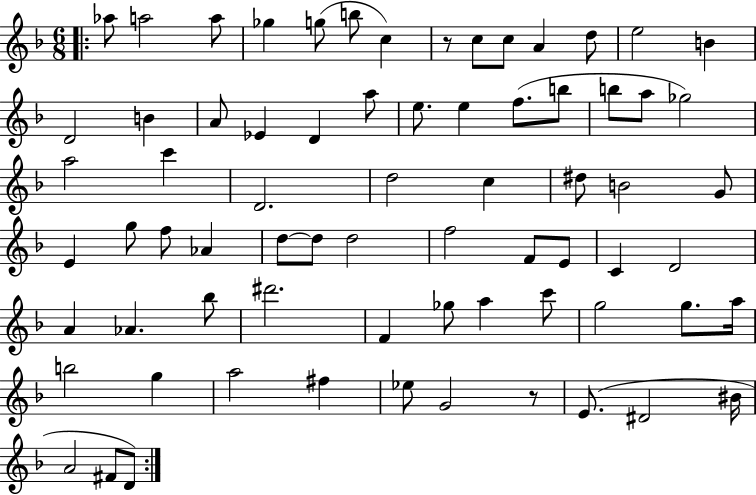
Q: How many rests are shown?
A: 2